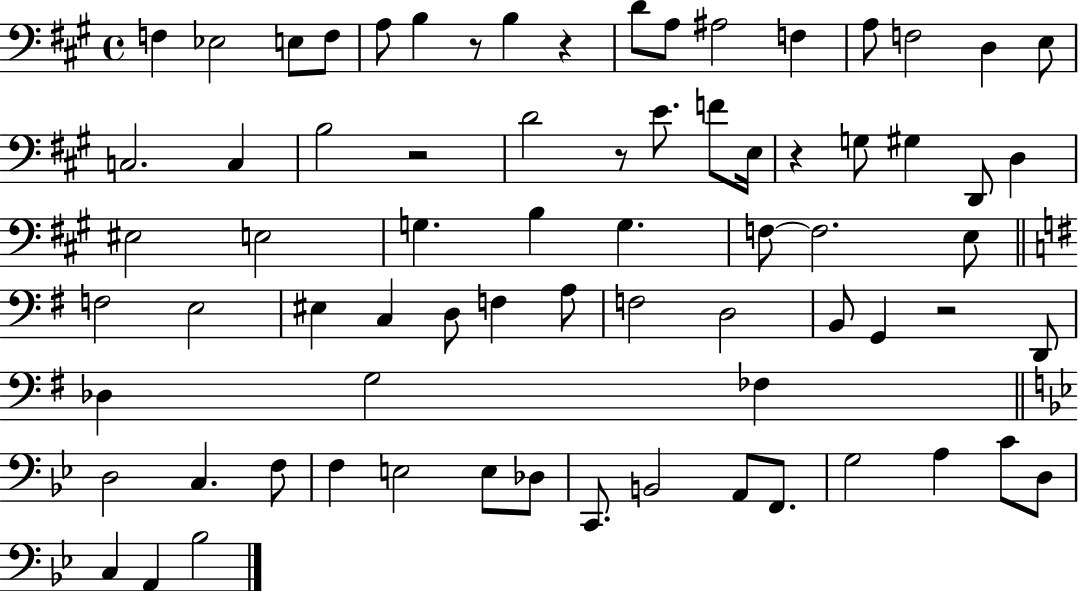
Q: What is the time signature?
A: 4/4